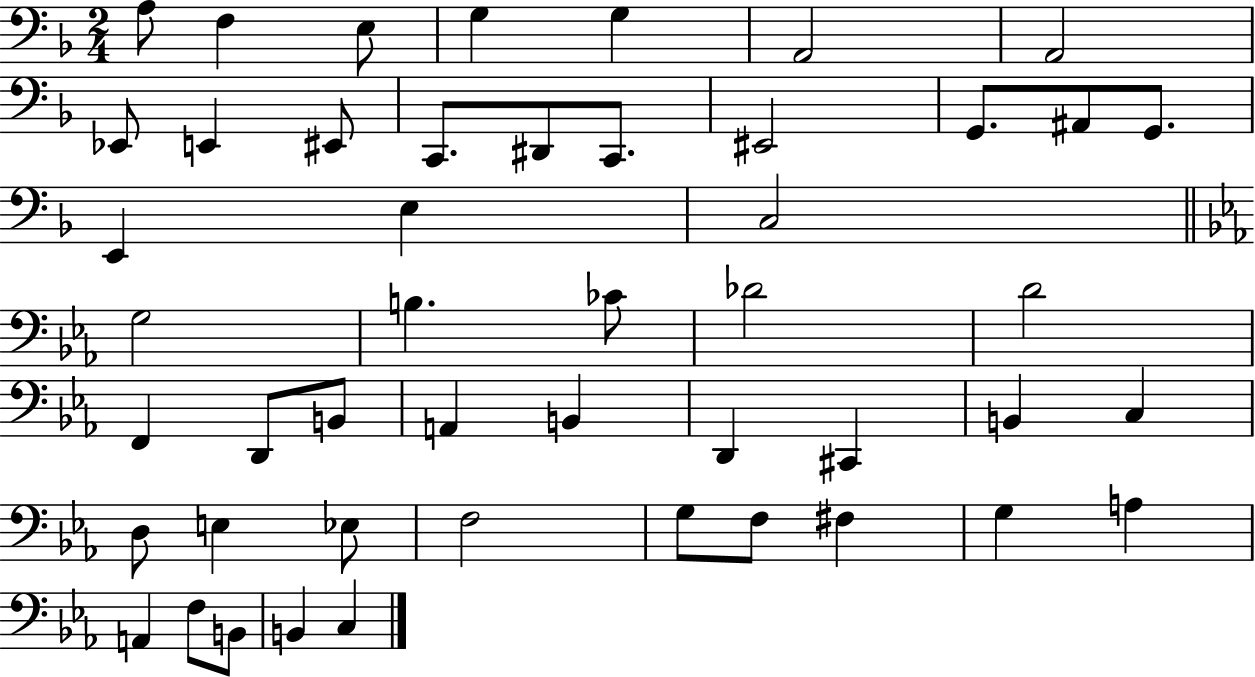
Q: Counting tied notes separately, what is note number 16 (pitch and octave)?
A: A#2